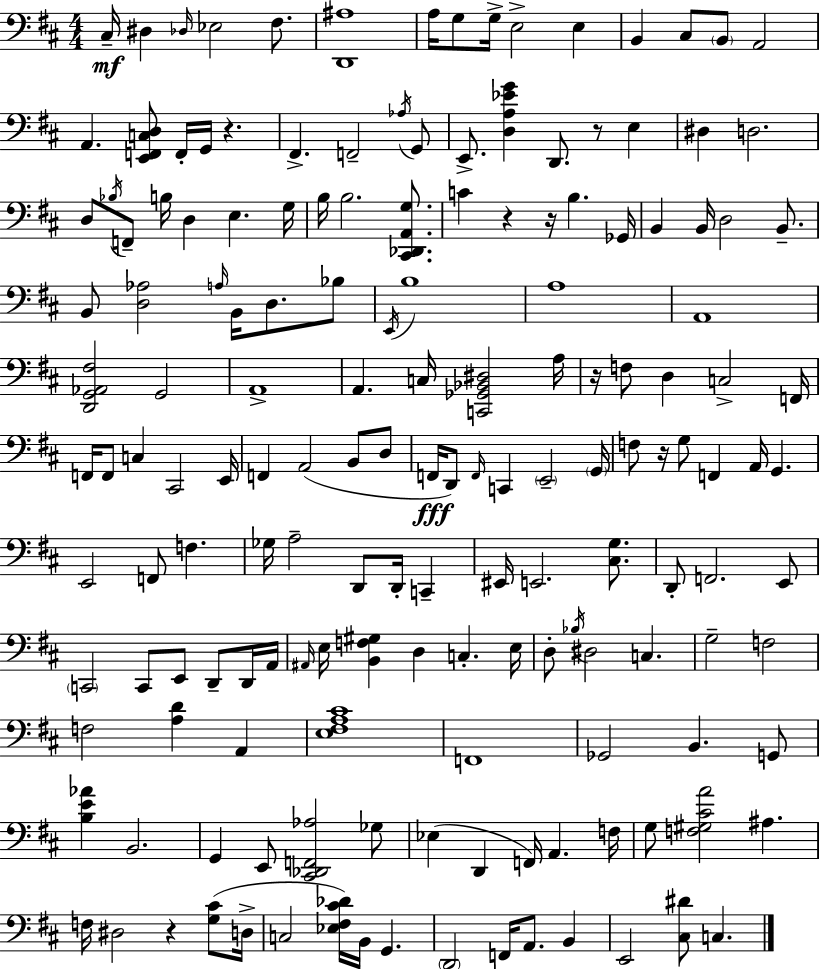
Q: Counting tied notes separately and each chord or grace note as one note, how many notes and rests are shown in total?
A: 163